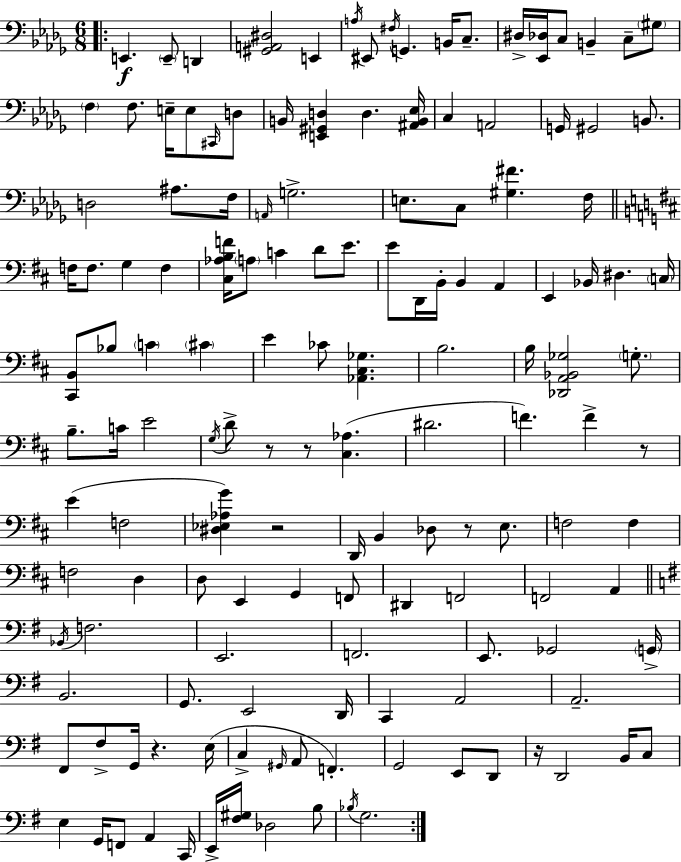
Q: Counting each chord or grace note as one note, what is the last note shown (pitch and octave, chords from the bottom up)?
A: G3